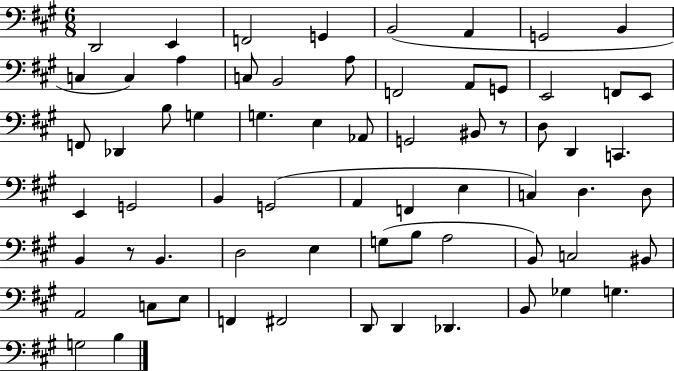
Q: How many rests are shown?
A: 2